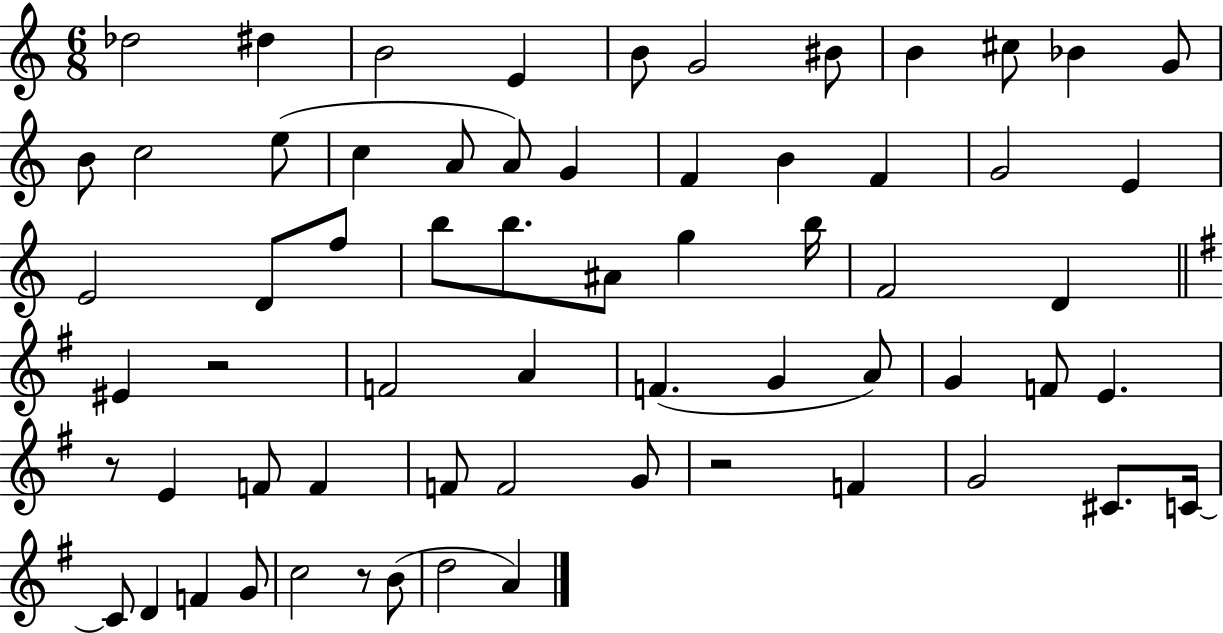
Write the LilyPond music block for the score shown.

{
  \clef treble
  \numericTimeSignature
  \time 6/8
  \key c \major
  des''2 dis''4 | b'2 e'4 | b'8 g'2 bis'8 | b'4 cis''8 bes'4 g'8 | \break b'8 c''2 e''8( | c''4 a'8 a'8) g'4 | f'4 b'4 f'4 | g'2 e'4 | \break e'2 d'8 f''8 | b''8 b''8. ais'8 g''4 b''16 | f'2 d'4 | \bar "||" \break \key g \major eis'4 r2 | f'2 a'4 | f'4.( g'4 a'8) | g'4 f'8 e'4. | \break r8 e'4 f'8 f'4 | f'8 f'2 g'8 | r2 f'4 | g'2 cis'8. c'16~ | \break c'8 d'4 f'4 g'8 | c''2 r8 b'8( | d''2 a'4) | \bar "|."
}